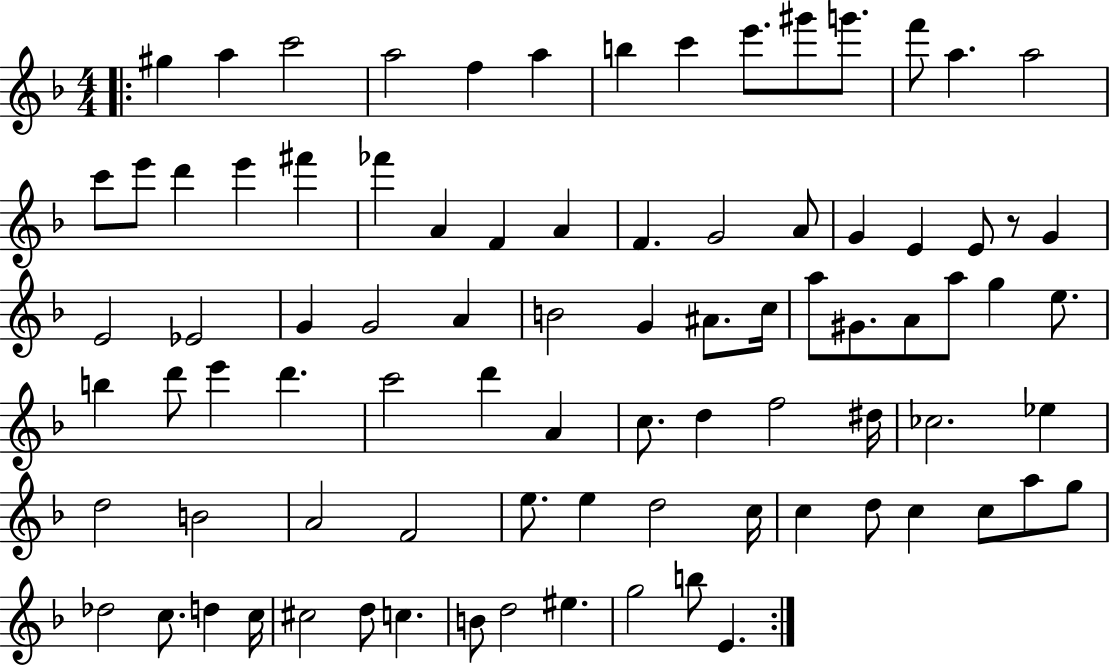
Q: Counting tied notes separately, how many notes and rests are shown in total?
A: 86